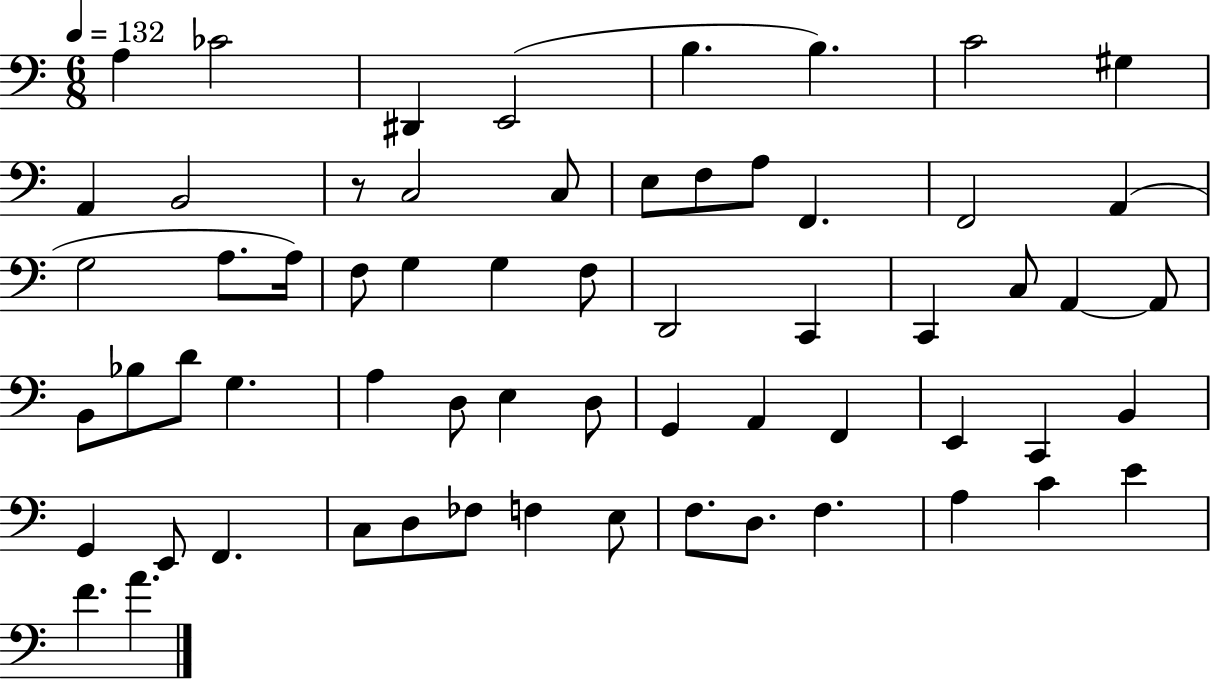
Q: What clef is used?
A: bass